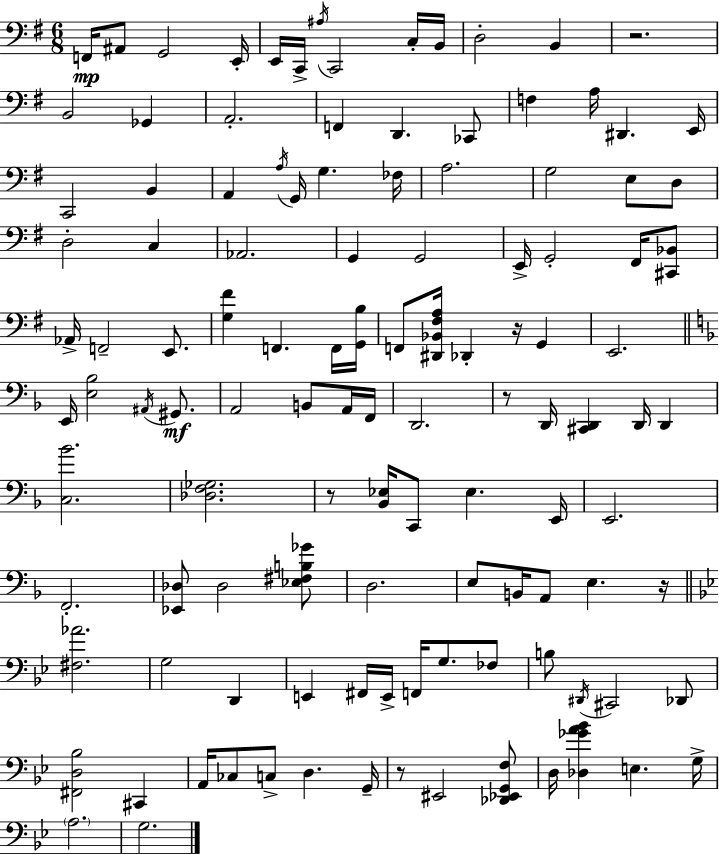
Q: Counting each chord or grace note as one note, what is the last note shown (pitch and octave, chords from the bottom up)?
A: G3